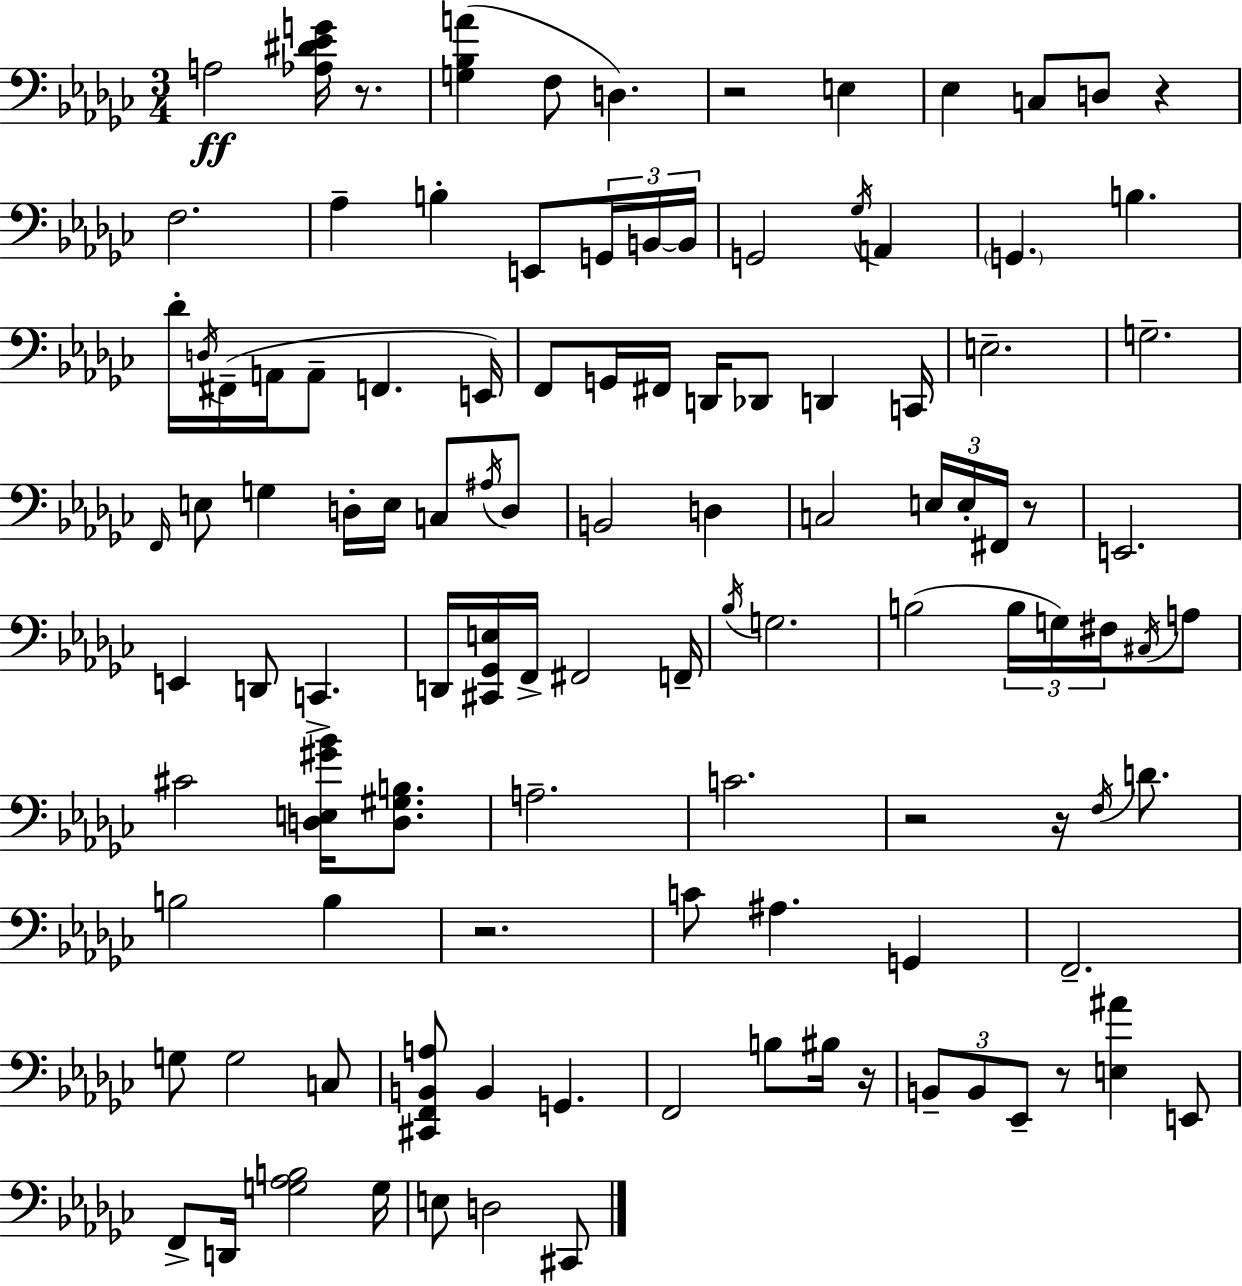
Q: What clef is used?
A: bass